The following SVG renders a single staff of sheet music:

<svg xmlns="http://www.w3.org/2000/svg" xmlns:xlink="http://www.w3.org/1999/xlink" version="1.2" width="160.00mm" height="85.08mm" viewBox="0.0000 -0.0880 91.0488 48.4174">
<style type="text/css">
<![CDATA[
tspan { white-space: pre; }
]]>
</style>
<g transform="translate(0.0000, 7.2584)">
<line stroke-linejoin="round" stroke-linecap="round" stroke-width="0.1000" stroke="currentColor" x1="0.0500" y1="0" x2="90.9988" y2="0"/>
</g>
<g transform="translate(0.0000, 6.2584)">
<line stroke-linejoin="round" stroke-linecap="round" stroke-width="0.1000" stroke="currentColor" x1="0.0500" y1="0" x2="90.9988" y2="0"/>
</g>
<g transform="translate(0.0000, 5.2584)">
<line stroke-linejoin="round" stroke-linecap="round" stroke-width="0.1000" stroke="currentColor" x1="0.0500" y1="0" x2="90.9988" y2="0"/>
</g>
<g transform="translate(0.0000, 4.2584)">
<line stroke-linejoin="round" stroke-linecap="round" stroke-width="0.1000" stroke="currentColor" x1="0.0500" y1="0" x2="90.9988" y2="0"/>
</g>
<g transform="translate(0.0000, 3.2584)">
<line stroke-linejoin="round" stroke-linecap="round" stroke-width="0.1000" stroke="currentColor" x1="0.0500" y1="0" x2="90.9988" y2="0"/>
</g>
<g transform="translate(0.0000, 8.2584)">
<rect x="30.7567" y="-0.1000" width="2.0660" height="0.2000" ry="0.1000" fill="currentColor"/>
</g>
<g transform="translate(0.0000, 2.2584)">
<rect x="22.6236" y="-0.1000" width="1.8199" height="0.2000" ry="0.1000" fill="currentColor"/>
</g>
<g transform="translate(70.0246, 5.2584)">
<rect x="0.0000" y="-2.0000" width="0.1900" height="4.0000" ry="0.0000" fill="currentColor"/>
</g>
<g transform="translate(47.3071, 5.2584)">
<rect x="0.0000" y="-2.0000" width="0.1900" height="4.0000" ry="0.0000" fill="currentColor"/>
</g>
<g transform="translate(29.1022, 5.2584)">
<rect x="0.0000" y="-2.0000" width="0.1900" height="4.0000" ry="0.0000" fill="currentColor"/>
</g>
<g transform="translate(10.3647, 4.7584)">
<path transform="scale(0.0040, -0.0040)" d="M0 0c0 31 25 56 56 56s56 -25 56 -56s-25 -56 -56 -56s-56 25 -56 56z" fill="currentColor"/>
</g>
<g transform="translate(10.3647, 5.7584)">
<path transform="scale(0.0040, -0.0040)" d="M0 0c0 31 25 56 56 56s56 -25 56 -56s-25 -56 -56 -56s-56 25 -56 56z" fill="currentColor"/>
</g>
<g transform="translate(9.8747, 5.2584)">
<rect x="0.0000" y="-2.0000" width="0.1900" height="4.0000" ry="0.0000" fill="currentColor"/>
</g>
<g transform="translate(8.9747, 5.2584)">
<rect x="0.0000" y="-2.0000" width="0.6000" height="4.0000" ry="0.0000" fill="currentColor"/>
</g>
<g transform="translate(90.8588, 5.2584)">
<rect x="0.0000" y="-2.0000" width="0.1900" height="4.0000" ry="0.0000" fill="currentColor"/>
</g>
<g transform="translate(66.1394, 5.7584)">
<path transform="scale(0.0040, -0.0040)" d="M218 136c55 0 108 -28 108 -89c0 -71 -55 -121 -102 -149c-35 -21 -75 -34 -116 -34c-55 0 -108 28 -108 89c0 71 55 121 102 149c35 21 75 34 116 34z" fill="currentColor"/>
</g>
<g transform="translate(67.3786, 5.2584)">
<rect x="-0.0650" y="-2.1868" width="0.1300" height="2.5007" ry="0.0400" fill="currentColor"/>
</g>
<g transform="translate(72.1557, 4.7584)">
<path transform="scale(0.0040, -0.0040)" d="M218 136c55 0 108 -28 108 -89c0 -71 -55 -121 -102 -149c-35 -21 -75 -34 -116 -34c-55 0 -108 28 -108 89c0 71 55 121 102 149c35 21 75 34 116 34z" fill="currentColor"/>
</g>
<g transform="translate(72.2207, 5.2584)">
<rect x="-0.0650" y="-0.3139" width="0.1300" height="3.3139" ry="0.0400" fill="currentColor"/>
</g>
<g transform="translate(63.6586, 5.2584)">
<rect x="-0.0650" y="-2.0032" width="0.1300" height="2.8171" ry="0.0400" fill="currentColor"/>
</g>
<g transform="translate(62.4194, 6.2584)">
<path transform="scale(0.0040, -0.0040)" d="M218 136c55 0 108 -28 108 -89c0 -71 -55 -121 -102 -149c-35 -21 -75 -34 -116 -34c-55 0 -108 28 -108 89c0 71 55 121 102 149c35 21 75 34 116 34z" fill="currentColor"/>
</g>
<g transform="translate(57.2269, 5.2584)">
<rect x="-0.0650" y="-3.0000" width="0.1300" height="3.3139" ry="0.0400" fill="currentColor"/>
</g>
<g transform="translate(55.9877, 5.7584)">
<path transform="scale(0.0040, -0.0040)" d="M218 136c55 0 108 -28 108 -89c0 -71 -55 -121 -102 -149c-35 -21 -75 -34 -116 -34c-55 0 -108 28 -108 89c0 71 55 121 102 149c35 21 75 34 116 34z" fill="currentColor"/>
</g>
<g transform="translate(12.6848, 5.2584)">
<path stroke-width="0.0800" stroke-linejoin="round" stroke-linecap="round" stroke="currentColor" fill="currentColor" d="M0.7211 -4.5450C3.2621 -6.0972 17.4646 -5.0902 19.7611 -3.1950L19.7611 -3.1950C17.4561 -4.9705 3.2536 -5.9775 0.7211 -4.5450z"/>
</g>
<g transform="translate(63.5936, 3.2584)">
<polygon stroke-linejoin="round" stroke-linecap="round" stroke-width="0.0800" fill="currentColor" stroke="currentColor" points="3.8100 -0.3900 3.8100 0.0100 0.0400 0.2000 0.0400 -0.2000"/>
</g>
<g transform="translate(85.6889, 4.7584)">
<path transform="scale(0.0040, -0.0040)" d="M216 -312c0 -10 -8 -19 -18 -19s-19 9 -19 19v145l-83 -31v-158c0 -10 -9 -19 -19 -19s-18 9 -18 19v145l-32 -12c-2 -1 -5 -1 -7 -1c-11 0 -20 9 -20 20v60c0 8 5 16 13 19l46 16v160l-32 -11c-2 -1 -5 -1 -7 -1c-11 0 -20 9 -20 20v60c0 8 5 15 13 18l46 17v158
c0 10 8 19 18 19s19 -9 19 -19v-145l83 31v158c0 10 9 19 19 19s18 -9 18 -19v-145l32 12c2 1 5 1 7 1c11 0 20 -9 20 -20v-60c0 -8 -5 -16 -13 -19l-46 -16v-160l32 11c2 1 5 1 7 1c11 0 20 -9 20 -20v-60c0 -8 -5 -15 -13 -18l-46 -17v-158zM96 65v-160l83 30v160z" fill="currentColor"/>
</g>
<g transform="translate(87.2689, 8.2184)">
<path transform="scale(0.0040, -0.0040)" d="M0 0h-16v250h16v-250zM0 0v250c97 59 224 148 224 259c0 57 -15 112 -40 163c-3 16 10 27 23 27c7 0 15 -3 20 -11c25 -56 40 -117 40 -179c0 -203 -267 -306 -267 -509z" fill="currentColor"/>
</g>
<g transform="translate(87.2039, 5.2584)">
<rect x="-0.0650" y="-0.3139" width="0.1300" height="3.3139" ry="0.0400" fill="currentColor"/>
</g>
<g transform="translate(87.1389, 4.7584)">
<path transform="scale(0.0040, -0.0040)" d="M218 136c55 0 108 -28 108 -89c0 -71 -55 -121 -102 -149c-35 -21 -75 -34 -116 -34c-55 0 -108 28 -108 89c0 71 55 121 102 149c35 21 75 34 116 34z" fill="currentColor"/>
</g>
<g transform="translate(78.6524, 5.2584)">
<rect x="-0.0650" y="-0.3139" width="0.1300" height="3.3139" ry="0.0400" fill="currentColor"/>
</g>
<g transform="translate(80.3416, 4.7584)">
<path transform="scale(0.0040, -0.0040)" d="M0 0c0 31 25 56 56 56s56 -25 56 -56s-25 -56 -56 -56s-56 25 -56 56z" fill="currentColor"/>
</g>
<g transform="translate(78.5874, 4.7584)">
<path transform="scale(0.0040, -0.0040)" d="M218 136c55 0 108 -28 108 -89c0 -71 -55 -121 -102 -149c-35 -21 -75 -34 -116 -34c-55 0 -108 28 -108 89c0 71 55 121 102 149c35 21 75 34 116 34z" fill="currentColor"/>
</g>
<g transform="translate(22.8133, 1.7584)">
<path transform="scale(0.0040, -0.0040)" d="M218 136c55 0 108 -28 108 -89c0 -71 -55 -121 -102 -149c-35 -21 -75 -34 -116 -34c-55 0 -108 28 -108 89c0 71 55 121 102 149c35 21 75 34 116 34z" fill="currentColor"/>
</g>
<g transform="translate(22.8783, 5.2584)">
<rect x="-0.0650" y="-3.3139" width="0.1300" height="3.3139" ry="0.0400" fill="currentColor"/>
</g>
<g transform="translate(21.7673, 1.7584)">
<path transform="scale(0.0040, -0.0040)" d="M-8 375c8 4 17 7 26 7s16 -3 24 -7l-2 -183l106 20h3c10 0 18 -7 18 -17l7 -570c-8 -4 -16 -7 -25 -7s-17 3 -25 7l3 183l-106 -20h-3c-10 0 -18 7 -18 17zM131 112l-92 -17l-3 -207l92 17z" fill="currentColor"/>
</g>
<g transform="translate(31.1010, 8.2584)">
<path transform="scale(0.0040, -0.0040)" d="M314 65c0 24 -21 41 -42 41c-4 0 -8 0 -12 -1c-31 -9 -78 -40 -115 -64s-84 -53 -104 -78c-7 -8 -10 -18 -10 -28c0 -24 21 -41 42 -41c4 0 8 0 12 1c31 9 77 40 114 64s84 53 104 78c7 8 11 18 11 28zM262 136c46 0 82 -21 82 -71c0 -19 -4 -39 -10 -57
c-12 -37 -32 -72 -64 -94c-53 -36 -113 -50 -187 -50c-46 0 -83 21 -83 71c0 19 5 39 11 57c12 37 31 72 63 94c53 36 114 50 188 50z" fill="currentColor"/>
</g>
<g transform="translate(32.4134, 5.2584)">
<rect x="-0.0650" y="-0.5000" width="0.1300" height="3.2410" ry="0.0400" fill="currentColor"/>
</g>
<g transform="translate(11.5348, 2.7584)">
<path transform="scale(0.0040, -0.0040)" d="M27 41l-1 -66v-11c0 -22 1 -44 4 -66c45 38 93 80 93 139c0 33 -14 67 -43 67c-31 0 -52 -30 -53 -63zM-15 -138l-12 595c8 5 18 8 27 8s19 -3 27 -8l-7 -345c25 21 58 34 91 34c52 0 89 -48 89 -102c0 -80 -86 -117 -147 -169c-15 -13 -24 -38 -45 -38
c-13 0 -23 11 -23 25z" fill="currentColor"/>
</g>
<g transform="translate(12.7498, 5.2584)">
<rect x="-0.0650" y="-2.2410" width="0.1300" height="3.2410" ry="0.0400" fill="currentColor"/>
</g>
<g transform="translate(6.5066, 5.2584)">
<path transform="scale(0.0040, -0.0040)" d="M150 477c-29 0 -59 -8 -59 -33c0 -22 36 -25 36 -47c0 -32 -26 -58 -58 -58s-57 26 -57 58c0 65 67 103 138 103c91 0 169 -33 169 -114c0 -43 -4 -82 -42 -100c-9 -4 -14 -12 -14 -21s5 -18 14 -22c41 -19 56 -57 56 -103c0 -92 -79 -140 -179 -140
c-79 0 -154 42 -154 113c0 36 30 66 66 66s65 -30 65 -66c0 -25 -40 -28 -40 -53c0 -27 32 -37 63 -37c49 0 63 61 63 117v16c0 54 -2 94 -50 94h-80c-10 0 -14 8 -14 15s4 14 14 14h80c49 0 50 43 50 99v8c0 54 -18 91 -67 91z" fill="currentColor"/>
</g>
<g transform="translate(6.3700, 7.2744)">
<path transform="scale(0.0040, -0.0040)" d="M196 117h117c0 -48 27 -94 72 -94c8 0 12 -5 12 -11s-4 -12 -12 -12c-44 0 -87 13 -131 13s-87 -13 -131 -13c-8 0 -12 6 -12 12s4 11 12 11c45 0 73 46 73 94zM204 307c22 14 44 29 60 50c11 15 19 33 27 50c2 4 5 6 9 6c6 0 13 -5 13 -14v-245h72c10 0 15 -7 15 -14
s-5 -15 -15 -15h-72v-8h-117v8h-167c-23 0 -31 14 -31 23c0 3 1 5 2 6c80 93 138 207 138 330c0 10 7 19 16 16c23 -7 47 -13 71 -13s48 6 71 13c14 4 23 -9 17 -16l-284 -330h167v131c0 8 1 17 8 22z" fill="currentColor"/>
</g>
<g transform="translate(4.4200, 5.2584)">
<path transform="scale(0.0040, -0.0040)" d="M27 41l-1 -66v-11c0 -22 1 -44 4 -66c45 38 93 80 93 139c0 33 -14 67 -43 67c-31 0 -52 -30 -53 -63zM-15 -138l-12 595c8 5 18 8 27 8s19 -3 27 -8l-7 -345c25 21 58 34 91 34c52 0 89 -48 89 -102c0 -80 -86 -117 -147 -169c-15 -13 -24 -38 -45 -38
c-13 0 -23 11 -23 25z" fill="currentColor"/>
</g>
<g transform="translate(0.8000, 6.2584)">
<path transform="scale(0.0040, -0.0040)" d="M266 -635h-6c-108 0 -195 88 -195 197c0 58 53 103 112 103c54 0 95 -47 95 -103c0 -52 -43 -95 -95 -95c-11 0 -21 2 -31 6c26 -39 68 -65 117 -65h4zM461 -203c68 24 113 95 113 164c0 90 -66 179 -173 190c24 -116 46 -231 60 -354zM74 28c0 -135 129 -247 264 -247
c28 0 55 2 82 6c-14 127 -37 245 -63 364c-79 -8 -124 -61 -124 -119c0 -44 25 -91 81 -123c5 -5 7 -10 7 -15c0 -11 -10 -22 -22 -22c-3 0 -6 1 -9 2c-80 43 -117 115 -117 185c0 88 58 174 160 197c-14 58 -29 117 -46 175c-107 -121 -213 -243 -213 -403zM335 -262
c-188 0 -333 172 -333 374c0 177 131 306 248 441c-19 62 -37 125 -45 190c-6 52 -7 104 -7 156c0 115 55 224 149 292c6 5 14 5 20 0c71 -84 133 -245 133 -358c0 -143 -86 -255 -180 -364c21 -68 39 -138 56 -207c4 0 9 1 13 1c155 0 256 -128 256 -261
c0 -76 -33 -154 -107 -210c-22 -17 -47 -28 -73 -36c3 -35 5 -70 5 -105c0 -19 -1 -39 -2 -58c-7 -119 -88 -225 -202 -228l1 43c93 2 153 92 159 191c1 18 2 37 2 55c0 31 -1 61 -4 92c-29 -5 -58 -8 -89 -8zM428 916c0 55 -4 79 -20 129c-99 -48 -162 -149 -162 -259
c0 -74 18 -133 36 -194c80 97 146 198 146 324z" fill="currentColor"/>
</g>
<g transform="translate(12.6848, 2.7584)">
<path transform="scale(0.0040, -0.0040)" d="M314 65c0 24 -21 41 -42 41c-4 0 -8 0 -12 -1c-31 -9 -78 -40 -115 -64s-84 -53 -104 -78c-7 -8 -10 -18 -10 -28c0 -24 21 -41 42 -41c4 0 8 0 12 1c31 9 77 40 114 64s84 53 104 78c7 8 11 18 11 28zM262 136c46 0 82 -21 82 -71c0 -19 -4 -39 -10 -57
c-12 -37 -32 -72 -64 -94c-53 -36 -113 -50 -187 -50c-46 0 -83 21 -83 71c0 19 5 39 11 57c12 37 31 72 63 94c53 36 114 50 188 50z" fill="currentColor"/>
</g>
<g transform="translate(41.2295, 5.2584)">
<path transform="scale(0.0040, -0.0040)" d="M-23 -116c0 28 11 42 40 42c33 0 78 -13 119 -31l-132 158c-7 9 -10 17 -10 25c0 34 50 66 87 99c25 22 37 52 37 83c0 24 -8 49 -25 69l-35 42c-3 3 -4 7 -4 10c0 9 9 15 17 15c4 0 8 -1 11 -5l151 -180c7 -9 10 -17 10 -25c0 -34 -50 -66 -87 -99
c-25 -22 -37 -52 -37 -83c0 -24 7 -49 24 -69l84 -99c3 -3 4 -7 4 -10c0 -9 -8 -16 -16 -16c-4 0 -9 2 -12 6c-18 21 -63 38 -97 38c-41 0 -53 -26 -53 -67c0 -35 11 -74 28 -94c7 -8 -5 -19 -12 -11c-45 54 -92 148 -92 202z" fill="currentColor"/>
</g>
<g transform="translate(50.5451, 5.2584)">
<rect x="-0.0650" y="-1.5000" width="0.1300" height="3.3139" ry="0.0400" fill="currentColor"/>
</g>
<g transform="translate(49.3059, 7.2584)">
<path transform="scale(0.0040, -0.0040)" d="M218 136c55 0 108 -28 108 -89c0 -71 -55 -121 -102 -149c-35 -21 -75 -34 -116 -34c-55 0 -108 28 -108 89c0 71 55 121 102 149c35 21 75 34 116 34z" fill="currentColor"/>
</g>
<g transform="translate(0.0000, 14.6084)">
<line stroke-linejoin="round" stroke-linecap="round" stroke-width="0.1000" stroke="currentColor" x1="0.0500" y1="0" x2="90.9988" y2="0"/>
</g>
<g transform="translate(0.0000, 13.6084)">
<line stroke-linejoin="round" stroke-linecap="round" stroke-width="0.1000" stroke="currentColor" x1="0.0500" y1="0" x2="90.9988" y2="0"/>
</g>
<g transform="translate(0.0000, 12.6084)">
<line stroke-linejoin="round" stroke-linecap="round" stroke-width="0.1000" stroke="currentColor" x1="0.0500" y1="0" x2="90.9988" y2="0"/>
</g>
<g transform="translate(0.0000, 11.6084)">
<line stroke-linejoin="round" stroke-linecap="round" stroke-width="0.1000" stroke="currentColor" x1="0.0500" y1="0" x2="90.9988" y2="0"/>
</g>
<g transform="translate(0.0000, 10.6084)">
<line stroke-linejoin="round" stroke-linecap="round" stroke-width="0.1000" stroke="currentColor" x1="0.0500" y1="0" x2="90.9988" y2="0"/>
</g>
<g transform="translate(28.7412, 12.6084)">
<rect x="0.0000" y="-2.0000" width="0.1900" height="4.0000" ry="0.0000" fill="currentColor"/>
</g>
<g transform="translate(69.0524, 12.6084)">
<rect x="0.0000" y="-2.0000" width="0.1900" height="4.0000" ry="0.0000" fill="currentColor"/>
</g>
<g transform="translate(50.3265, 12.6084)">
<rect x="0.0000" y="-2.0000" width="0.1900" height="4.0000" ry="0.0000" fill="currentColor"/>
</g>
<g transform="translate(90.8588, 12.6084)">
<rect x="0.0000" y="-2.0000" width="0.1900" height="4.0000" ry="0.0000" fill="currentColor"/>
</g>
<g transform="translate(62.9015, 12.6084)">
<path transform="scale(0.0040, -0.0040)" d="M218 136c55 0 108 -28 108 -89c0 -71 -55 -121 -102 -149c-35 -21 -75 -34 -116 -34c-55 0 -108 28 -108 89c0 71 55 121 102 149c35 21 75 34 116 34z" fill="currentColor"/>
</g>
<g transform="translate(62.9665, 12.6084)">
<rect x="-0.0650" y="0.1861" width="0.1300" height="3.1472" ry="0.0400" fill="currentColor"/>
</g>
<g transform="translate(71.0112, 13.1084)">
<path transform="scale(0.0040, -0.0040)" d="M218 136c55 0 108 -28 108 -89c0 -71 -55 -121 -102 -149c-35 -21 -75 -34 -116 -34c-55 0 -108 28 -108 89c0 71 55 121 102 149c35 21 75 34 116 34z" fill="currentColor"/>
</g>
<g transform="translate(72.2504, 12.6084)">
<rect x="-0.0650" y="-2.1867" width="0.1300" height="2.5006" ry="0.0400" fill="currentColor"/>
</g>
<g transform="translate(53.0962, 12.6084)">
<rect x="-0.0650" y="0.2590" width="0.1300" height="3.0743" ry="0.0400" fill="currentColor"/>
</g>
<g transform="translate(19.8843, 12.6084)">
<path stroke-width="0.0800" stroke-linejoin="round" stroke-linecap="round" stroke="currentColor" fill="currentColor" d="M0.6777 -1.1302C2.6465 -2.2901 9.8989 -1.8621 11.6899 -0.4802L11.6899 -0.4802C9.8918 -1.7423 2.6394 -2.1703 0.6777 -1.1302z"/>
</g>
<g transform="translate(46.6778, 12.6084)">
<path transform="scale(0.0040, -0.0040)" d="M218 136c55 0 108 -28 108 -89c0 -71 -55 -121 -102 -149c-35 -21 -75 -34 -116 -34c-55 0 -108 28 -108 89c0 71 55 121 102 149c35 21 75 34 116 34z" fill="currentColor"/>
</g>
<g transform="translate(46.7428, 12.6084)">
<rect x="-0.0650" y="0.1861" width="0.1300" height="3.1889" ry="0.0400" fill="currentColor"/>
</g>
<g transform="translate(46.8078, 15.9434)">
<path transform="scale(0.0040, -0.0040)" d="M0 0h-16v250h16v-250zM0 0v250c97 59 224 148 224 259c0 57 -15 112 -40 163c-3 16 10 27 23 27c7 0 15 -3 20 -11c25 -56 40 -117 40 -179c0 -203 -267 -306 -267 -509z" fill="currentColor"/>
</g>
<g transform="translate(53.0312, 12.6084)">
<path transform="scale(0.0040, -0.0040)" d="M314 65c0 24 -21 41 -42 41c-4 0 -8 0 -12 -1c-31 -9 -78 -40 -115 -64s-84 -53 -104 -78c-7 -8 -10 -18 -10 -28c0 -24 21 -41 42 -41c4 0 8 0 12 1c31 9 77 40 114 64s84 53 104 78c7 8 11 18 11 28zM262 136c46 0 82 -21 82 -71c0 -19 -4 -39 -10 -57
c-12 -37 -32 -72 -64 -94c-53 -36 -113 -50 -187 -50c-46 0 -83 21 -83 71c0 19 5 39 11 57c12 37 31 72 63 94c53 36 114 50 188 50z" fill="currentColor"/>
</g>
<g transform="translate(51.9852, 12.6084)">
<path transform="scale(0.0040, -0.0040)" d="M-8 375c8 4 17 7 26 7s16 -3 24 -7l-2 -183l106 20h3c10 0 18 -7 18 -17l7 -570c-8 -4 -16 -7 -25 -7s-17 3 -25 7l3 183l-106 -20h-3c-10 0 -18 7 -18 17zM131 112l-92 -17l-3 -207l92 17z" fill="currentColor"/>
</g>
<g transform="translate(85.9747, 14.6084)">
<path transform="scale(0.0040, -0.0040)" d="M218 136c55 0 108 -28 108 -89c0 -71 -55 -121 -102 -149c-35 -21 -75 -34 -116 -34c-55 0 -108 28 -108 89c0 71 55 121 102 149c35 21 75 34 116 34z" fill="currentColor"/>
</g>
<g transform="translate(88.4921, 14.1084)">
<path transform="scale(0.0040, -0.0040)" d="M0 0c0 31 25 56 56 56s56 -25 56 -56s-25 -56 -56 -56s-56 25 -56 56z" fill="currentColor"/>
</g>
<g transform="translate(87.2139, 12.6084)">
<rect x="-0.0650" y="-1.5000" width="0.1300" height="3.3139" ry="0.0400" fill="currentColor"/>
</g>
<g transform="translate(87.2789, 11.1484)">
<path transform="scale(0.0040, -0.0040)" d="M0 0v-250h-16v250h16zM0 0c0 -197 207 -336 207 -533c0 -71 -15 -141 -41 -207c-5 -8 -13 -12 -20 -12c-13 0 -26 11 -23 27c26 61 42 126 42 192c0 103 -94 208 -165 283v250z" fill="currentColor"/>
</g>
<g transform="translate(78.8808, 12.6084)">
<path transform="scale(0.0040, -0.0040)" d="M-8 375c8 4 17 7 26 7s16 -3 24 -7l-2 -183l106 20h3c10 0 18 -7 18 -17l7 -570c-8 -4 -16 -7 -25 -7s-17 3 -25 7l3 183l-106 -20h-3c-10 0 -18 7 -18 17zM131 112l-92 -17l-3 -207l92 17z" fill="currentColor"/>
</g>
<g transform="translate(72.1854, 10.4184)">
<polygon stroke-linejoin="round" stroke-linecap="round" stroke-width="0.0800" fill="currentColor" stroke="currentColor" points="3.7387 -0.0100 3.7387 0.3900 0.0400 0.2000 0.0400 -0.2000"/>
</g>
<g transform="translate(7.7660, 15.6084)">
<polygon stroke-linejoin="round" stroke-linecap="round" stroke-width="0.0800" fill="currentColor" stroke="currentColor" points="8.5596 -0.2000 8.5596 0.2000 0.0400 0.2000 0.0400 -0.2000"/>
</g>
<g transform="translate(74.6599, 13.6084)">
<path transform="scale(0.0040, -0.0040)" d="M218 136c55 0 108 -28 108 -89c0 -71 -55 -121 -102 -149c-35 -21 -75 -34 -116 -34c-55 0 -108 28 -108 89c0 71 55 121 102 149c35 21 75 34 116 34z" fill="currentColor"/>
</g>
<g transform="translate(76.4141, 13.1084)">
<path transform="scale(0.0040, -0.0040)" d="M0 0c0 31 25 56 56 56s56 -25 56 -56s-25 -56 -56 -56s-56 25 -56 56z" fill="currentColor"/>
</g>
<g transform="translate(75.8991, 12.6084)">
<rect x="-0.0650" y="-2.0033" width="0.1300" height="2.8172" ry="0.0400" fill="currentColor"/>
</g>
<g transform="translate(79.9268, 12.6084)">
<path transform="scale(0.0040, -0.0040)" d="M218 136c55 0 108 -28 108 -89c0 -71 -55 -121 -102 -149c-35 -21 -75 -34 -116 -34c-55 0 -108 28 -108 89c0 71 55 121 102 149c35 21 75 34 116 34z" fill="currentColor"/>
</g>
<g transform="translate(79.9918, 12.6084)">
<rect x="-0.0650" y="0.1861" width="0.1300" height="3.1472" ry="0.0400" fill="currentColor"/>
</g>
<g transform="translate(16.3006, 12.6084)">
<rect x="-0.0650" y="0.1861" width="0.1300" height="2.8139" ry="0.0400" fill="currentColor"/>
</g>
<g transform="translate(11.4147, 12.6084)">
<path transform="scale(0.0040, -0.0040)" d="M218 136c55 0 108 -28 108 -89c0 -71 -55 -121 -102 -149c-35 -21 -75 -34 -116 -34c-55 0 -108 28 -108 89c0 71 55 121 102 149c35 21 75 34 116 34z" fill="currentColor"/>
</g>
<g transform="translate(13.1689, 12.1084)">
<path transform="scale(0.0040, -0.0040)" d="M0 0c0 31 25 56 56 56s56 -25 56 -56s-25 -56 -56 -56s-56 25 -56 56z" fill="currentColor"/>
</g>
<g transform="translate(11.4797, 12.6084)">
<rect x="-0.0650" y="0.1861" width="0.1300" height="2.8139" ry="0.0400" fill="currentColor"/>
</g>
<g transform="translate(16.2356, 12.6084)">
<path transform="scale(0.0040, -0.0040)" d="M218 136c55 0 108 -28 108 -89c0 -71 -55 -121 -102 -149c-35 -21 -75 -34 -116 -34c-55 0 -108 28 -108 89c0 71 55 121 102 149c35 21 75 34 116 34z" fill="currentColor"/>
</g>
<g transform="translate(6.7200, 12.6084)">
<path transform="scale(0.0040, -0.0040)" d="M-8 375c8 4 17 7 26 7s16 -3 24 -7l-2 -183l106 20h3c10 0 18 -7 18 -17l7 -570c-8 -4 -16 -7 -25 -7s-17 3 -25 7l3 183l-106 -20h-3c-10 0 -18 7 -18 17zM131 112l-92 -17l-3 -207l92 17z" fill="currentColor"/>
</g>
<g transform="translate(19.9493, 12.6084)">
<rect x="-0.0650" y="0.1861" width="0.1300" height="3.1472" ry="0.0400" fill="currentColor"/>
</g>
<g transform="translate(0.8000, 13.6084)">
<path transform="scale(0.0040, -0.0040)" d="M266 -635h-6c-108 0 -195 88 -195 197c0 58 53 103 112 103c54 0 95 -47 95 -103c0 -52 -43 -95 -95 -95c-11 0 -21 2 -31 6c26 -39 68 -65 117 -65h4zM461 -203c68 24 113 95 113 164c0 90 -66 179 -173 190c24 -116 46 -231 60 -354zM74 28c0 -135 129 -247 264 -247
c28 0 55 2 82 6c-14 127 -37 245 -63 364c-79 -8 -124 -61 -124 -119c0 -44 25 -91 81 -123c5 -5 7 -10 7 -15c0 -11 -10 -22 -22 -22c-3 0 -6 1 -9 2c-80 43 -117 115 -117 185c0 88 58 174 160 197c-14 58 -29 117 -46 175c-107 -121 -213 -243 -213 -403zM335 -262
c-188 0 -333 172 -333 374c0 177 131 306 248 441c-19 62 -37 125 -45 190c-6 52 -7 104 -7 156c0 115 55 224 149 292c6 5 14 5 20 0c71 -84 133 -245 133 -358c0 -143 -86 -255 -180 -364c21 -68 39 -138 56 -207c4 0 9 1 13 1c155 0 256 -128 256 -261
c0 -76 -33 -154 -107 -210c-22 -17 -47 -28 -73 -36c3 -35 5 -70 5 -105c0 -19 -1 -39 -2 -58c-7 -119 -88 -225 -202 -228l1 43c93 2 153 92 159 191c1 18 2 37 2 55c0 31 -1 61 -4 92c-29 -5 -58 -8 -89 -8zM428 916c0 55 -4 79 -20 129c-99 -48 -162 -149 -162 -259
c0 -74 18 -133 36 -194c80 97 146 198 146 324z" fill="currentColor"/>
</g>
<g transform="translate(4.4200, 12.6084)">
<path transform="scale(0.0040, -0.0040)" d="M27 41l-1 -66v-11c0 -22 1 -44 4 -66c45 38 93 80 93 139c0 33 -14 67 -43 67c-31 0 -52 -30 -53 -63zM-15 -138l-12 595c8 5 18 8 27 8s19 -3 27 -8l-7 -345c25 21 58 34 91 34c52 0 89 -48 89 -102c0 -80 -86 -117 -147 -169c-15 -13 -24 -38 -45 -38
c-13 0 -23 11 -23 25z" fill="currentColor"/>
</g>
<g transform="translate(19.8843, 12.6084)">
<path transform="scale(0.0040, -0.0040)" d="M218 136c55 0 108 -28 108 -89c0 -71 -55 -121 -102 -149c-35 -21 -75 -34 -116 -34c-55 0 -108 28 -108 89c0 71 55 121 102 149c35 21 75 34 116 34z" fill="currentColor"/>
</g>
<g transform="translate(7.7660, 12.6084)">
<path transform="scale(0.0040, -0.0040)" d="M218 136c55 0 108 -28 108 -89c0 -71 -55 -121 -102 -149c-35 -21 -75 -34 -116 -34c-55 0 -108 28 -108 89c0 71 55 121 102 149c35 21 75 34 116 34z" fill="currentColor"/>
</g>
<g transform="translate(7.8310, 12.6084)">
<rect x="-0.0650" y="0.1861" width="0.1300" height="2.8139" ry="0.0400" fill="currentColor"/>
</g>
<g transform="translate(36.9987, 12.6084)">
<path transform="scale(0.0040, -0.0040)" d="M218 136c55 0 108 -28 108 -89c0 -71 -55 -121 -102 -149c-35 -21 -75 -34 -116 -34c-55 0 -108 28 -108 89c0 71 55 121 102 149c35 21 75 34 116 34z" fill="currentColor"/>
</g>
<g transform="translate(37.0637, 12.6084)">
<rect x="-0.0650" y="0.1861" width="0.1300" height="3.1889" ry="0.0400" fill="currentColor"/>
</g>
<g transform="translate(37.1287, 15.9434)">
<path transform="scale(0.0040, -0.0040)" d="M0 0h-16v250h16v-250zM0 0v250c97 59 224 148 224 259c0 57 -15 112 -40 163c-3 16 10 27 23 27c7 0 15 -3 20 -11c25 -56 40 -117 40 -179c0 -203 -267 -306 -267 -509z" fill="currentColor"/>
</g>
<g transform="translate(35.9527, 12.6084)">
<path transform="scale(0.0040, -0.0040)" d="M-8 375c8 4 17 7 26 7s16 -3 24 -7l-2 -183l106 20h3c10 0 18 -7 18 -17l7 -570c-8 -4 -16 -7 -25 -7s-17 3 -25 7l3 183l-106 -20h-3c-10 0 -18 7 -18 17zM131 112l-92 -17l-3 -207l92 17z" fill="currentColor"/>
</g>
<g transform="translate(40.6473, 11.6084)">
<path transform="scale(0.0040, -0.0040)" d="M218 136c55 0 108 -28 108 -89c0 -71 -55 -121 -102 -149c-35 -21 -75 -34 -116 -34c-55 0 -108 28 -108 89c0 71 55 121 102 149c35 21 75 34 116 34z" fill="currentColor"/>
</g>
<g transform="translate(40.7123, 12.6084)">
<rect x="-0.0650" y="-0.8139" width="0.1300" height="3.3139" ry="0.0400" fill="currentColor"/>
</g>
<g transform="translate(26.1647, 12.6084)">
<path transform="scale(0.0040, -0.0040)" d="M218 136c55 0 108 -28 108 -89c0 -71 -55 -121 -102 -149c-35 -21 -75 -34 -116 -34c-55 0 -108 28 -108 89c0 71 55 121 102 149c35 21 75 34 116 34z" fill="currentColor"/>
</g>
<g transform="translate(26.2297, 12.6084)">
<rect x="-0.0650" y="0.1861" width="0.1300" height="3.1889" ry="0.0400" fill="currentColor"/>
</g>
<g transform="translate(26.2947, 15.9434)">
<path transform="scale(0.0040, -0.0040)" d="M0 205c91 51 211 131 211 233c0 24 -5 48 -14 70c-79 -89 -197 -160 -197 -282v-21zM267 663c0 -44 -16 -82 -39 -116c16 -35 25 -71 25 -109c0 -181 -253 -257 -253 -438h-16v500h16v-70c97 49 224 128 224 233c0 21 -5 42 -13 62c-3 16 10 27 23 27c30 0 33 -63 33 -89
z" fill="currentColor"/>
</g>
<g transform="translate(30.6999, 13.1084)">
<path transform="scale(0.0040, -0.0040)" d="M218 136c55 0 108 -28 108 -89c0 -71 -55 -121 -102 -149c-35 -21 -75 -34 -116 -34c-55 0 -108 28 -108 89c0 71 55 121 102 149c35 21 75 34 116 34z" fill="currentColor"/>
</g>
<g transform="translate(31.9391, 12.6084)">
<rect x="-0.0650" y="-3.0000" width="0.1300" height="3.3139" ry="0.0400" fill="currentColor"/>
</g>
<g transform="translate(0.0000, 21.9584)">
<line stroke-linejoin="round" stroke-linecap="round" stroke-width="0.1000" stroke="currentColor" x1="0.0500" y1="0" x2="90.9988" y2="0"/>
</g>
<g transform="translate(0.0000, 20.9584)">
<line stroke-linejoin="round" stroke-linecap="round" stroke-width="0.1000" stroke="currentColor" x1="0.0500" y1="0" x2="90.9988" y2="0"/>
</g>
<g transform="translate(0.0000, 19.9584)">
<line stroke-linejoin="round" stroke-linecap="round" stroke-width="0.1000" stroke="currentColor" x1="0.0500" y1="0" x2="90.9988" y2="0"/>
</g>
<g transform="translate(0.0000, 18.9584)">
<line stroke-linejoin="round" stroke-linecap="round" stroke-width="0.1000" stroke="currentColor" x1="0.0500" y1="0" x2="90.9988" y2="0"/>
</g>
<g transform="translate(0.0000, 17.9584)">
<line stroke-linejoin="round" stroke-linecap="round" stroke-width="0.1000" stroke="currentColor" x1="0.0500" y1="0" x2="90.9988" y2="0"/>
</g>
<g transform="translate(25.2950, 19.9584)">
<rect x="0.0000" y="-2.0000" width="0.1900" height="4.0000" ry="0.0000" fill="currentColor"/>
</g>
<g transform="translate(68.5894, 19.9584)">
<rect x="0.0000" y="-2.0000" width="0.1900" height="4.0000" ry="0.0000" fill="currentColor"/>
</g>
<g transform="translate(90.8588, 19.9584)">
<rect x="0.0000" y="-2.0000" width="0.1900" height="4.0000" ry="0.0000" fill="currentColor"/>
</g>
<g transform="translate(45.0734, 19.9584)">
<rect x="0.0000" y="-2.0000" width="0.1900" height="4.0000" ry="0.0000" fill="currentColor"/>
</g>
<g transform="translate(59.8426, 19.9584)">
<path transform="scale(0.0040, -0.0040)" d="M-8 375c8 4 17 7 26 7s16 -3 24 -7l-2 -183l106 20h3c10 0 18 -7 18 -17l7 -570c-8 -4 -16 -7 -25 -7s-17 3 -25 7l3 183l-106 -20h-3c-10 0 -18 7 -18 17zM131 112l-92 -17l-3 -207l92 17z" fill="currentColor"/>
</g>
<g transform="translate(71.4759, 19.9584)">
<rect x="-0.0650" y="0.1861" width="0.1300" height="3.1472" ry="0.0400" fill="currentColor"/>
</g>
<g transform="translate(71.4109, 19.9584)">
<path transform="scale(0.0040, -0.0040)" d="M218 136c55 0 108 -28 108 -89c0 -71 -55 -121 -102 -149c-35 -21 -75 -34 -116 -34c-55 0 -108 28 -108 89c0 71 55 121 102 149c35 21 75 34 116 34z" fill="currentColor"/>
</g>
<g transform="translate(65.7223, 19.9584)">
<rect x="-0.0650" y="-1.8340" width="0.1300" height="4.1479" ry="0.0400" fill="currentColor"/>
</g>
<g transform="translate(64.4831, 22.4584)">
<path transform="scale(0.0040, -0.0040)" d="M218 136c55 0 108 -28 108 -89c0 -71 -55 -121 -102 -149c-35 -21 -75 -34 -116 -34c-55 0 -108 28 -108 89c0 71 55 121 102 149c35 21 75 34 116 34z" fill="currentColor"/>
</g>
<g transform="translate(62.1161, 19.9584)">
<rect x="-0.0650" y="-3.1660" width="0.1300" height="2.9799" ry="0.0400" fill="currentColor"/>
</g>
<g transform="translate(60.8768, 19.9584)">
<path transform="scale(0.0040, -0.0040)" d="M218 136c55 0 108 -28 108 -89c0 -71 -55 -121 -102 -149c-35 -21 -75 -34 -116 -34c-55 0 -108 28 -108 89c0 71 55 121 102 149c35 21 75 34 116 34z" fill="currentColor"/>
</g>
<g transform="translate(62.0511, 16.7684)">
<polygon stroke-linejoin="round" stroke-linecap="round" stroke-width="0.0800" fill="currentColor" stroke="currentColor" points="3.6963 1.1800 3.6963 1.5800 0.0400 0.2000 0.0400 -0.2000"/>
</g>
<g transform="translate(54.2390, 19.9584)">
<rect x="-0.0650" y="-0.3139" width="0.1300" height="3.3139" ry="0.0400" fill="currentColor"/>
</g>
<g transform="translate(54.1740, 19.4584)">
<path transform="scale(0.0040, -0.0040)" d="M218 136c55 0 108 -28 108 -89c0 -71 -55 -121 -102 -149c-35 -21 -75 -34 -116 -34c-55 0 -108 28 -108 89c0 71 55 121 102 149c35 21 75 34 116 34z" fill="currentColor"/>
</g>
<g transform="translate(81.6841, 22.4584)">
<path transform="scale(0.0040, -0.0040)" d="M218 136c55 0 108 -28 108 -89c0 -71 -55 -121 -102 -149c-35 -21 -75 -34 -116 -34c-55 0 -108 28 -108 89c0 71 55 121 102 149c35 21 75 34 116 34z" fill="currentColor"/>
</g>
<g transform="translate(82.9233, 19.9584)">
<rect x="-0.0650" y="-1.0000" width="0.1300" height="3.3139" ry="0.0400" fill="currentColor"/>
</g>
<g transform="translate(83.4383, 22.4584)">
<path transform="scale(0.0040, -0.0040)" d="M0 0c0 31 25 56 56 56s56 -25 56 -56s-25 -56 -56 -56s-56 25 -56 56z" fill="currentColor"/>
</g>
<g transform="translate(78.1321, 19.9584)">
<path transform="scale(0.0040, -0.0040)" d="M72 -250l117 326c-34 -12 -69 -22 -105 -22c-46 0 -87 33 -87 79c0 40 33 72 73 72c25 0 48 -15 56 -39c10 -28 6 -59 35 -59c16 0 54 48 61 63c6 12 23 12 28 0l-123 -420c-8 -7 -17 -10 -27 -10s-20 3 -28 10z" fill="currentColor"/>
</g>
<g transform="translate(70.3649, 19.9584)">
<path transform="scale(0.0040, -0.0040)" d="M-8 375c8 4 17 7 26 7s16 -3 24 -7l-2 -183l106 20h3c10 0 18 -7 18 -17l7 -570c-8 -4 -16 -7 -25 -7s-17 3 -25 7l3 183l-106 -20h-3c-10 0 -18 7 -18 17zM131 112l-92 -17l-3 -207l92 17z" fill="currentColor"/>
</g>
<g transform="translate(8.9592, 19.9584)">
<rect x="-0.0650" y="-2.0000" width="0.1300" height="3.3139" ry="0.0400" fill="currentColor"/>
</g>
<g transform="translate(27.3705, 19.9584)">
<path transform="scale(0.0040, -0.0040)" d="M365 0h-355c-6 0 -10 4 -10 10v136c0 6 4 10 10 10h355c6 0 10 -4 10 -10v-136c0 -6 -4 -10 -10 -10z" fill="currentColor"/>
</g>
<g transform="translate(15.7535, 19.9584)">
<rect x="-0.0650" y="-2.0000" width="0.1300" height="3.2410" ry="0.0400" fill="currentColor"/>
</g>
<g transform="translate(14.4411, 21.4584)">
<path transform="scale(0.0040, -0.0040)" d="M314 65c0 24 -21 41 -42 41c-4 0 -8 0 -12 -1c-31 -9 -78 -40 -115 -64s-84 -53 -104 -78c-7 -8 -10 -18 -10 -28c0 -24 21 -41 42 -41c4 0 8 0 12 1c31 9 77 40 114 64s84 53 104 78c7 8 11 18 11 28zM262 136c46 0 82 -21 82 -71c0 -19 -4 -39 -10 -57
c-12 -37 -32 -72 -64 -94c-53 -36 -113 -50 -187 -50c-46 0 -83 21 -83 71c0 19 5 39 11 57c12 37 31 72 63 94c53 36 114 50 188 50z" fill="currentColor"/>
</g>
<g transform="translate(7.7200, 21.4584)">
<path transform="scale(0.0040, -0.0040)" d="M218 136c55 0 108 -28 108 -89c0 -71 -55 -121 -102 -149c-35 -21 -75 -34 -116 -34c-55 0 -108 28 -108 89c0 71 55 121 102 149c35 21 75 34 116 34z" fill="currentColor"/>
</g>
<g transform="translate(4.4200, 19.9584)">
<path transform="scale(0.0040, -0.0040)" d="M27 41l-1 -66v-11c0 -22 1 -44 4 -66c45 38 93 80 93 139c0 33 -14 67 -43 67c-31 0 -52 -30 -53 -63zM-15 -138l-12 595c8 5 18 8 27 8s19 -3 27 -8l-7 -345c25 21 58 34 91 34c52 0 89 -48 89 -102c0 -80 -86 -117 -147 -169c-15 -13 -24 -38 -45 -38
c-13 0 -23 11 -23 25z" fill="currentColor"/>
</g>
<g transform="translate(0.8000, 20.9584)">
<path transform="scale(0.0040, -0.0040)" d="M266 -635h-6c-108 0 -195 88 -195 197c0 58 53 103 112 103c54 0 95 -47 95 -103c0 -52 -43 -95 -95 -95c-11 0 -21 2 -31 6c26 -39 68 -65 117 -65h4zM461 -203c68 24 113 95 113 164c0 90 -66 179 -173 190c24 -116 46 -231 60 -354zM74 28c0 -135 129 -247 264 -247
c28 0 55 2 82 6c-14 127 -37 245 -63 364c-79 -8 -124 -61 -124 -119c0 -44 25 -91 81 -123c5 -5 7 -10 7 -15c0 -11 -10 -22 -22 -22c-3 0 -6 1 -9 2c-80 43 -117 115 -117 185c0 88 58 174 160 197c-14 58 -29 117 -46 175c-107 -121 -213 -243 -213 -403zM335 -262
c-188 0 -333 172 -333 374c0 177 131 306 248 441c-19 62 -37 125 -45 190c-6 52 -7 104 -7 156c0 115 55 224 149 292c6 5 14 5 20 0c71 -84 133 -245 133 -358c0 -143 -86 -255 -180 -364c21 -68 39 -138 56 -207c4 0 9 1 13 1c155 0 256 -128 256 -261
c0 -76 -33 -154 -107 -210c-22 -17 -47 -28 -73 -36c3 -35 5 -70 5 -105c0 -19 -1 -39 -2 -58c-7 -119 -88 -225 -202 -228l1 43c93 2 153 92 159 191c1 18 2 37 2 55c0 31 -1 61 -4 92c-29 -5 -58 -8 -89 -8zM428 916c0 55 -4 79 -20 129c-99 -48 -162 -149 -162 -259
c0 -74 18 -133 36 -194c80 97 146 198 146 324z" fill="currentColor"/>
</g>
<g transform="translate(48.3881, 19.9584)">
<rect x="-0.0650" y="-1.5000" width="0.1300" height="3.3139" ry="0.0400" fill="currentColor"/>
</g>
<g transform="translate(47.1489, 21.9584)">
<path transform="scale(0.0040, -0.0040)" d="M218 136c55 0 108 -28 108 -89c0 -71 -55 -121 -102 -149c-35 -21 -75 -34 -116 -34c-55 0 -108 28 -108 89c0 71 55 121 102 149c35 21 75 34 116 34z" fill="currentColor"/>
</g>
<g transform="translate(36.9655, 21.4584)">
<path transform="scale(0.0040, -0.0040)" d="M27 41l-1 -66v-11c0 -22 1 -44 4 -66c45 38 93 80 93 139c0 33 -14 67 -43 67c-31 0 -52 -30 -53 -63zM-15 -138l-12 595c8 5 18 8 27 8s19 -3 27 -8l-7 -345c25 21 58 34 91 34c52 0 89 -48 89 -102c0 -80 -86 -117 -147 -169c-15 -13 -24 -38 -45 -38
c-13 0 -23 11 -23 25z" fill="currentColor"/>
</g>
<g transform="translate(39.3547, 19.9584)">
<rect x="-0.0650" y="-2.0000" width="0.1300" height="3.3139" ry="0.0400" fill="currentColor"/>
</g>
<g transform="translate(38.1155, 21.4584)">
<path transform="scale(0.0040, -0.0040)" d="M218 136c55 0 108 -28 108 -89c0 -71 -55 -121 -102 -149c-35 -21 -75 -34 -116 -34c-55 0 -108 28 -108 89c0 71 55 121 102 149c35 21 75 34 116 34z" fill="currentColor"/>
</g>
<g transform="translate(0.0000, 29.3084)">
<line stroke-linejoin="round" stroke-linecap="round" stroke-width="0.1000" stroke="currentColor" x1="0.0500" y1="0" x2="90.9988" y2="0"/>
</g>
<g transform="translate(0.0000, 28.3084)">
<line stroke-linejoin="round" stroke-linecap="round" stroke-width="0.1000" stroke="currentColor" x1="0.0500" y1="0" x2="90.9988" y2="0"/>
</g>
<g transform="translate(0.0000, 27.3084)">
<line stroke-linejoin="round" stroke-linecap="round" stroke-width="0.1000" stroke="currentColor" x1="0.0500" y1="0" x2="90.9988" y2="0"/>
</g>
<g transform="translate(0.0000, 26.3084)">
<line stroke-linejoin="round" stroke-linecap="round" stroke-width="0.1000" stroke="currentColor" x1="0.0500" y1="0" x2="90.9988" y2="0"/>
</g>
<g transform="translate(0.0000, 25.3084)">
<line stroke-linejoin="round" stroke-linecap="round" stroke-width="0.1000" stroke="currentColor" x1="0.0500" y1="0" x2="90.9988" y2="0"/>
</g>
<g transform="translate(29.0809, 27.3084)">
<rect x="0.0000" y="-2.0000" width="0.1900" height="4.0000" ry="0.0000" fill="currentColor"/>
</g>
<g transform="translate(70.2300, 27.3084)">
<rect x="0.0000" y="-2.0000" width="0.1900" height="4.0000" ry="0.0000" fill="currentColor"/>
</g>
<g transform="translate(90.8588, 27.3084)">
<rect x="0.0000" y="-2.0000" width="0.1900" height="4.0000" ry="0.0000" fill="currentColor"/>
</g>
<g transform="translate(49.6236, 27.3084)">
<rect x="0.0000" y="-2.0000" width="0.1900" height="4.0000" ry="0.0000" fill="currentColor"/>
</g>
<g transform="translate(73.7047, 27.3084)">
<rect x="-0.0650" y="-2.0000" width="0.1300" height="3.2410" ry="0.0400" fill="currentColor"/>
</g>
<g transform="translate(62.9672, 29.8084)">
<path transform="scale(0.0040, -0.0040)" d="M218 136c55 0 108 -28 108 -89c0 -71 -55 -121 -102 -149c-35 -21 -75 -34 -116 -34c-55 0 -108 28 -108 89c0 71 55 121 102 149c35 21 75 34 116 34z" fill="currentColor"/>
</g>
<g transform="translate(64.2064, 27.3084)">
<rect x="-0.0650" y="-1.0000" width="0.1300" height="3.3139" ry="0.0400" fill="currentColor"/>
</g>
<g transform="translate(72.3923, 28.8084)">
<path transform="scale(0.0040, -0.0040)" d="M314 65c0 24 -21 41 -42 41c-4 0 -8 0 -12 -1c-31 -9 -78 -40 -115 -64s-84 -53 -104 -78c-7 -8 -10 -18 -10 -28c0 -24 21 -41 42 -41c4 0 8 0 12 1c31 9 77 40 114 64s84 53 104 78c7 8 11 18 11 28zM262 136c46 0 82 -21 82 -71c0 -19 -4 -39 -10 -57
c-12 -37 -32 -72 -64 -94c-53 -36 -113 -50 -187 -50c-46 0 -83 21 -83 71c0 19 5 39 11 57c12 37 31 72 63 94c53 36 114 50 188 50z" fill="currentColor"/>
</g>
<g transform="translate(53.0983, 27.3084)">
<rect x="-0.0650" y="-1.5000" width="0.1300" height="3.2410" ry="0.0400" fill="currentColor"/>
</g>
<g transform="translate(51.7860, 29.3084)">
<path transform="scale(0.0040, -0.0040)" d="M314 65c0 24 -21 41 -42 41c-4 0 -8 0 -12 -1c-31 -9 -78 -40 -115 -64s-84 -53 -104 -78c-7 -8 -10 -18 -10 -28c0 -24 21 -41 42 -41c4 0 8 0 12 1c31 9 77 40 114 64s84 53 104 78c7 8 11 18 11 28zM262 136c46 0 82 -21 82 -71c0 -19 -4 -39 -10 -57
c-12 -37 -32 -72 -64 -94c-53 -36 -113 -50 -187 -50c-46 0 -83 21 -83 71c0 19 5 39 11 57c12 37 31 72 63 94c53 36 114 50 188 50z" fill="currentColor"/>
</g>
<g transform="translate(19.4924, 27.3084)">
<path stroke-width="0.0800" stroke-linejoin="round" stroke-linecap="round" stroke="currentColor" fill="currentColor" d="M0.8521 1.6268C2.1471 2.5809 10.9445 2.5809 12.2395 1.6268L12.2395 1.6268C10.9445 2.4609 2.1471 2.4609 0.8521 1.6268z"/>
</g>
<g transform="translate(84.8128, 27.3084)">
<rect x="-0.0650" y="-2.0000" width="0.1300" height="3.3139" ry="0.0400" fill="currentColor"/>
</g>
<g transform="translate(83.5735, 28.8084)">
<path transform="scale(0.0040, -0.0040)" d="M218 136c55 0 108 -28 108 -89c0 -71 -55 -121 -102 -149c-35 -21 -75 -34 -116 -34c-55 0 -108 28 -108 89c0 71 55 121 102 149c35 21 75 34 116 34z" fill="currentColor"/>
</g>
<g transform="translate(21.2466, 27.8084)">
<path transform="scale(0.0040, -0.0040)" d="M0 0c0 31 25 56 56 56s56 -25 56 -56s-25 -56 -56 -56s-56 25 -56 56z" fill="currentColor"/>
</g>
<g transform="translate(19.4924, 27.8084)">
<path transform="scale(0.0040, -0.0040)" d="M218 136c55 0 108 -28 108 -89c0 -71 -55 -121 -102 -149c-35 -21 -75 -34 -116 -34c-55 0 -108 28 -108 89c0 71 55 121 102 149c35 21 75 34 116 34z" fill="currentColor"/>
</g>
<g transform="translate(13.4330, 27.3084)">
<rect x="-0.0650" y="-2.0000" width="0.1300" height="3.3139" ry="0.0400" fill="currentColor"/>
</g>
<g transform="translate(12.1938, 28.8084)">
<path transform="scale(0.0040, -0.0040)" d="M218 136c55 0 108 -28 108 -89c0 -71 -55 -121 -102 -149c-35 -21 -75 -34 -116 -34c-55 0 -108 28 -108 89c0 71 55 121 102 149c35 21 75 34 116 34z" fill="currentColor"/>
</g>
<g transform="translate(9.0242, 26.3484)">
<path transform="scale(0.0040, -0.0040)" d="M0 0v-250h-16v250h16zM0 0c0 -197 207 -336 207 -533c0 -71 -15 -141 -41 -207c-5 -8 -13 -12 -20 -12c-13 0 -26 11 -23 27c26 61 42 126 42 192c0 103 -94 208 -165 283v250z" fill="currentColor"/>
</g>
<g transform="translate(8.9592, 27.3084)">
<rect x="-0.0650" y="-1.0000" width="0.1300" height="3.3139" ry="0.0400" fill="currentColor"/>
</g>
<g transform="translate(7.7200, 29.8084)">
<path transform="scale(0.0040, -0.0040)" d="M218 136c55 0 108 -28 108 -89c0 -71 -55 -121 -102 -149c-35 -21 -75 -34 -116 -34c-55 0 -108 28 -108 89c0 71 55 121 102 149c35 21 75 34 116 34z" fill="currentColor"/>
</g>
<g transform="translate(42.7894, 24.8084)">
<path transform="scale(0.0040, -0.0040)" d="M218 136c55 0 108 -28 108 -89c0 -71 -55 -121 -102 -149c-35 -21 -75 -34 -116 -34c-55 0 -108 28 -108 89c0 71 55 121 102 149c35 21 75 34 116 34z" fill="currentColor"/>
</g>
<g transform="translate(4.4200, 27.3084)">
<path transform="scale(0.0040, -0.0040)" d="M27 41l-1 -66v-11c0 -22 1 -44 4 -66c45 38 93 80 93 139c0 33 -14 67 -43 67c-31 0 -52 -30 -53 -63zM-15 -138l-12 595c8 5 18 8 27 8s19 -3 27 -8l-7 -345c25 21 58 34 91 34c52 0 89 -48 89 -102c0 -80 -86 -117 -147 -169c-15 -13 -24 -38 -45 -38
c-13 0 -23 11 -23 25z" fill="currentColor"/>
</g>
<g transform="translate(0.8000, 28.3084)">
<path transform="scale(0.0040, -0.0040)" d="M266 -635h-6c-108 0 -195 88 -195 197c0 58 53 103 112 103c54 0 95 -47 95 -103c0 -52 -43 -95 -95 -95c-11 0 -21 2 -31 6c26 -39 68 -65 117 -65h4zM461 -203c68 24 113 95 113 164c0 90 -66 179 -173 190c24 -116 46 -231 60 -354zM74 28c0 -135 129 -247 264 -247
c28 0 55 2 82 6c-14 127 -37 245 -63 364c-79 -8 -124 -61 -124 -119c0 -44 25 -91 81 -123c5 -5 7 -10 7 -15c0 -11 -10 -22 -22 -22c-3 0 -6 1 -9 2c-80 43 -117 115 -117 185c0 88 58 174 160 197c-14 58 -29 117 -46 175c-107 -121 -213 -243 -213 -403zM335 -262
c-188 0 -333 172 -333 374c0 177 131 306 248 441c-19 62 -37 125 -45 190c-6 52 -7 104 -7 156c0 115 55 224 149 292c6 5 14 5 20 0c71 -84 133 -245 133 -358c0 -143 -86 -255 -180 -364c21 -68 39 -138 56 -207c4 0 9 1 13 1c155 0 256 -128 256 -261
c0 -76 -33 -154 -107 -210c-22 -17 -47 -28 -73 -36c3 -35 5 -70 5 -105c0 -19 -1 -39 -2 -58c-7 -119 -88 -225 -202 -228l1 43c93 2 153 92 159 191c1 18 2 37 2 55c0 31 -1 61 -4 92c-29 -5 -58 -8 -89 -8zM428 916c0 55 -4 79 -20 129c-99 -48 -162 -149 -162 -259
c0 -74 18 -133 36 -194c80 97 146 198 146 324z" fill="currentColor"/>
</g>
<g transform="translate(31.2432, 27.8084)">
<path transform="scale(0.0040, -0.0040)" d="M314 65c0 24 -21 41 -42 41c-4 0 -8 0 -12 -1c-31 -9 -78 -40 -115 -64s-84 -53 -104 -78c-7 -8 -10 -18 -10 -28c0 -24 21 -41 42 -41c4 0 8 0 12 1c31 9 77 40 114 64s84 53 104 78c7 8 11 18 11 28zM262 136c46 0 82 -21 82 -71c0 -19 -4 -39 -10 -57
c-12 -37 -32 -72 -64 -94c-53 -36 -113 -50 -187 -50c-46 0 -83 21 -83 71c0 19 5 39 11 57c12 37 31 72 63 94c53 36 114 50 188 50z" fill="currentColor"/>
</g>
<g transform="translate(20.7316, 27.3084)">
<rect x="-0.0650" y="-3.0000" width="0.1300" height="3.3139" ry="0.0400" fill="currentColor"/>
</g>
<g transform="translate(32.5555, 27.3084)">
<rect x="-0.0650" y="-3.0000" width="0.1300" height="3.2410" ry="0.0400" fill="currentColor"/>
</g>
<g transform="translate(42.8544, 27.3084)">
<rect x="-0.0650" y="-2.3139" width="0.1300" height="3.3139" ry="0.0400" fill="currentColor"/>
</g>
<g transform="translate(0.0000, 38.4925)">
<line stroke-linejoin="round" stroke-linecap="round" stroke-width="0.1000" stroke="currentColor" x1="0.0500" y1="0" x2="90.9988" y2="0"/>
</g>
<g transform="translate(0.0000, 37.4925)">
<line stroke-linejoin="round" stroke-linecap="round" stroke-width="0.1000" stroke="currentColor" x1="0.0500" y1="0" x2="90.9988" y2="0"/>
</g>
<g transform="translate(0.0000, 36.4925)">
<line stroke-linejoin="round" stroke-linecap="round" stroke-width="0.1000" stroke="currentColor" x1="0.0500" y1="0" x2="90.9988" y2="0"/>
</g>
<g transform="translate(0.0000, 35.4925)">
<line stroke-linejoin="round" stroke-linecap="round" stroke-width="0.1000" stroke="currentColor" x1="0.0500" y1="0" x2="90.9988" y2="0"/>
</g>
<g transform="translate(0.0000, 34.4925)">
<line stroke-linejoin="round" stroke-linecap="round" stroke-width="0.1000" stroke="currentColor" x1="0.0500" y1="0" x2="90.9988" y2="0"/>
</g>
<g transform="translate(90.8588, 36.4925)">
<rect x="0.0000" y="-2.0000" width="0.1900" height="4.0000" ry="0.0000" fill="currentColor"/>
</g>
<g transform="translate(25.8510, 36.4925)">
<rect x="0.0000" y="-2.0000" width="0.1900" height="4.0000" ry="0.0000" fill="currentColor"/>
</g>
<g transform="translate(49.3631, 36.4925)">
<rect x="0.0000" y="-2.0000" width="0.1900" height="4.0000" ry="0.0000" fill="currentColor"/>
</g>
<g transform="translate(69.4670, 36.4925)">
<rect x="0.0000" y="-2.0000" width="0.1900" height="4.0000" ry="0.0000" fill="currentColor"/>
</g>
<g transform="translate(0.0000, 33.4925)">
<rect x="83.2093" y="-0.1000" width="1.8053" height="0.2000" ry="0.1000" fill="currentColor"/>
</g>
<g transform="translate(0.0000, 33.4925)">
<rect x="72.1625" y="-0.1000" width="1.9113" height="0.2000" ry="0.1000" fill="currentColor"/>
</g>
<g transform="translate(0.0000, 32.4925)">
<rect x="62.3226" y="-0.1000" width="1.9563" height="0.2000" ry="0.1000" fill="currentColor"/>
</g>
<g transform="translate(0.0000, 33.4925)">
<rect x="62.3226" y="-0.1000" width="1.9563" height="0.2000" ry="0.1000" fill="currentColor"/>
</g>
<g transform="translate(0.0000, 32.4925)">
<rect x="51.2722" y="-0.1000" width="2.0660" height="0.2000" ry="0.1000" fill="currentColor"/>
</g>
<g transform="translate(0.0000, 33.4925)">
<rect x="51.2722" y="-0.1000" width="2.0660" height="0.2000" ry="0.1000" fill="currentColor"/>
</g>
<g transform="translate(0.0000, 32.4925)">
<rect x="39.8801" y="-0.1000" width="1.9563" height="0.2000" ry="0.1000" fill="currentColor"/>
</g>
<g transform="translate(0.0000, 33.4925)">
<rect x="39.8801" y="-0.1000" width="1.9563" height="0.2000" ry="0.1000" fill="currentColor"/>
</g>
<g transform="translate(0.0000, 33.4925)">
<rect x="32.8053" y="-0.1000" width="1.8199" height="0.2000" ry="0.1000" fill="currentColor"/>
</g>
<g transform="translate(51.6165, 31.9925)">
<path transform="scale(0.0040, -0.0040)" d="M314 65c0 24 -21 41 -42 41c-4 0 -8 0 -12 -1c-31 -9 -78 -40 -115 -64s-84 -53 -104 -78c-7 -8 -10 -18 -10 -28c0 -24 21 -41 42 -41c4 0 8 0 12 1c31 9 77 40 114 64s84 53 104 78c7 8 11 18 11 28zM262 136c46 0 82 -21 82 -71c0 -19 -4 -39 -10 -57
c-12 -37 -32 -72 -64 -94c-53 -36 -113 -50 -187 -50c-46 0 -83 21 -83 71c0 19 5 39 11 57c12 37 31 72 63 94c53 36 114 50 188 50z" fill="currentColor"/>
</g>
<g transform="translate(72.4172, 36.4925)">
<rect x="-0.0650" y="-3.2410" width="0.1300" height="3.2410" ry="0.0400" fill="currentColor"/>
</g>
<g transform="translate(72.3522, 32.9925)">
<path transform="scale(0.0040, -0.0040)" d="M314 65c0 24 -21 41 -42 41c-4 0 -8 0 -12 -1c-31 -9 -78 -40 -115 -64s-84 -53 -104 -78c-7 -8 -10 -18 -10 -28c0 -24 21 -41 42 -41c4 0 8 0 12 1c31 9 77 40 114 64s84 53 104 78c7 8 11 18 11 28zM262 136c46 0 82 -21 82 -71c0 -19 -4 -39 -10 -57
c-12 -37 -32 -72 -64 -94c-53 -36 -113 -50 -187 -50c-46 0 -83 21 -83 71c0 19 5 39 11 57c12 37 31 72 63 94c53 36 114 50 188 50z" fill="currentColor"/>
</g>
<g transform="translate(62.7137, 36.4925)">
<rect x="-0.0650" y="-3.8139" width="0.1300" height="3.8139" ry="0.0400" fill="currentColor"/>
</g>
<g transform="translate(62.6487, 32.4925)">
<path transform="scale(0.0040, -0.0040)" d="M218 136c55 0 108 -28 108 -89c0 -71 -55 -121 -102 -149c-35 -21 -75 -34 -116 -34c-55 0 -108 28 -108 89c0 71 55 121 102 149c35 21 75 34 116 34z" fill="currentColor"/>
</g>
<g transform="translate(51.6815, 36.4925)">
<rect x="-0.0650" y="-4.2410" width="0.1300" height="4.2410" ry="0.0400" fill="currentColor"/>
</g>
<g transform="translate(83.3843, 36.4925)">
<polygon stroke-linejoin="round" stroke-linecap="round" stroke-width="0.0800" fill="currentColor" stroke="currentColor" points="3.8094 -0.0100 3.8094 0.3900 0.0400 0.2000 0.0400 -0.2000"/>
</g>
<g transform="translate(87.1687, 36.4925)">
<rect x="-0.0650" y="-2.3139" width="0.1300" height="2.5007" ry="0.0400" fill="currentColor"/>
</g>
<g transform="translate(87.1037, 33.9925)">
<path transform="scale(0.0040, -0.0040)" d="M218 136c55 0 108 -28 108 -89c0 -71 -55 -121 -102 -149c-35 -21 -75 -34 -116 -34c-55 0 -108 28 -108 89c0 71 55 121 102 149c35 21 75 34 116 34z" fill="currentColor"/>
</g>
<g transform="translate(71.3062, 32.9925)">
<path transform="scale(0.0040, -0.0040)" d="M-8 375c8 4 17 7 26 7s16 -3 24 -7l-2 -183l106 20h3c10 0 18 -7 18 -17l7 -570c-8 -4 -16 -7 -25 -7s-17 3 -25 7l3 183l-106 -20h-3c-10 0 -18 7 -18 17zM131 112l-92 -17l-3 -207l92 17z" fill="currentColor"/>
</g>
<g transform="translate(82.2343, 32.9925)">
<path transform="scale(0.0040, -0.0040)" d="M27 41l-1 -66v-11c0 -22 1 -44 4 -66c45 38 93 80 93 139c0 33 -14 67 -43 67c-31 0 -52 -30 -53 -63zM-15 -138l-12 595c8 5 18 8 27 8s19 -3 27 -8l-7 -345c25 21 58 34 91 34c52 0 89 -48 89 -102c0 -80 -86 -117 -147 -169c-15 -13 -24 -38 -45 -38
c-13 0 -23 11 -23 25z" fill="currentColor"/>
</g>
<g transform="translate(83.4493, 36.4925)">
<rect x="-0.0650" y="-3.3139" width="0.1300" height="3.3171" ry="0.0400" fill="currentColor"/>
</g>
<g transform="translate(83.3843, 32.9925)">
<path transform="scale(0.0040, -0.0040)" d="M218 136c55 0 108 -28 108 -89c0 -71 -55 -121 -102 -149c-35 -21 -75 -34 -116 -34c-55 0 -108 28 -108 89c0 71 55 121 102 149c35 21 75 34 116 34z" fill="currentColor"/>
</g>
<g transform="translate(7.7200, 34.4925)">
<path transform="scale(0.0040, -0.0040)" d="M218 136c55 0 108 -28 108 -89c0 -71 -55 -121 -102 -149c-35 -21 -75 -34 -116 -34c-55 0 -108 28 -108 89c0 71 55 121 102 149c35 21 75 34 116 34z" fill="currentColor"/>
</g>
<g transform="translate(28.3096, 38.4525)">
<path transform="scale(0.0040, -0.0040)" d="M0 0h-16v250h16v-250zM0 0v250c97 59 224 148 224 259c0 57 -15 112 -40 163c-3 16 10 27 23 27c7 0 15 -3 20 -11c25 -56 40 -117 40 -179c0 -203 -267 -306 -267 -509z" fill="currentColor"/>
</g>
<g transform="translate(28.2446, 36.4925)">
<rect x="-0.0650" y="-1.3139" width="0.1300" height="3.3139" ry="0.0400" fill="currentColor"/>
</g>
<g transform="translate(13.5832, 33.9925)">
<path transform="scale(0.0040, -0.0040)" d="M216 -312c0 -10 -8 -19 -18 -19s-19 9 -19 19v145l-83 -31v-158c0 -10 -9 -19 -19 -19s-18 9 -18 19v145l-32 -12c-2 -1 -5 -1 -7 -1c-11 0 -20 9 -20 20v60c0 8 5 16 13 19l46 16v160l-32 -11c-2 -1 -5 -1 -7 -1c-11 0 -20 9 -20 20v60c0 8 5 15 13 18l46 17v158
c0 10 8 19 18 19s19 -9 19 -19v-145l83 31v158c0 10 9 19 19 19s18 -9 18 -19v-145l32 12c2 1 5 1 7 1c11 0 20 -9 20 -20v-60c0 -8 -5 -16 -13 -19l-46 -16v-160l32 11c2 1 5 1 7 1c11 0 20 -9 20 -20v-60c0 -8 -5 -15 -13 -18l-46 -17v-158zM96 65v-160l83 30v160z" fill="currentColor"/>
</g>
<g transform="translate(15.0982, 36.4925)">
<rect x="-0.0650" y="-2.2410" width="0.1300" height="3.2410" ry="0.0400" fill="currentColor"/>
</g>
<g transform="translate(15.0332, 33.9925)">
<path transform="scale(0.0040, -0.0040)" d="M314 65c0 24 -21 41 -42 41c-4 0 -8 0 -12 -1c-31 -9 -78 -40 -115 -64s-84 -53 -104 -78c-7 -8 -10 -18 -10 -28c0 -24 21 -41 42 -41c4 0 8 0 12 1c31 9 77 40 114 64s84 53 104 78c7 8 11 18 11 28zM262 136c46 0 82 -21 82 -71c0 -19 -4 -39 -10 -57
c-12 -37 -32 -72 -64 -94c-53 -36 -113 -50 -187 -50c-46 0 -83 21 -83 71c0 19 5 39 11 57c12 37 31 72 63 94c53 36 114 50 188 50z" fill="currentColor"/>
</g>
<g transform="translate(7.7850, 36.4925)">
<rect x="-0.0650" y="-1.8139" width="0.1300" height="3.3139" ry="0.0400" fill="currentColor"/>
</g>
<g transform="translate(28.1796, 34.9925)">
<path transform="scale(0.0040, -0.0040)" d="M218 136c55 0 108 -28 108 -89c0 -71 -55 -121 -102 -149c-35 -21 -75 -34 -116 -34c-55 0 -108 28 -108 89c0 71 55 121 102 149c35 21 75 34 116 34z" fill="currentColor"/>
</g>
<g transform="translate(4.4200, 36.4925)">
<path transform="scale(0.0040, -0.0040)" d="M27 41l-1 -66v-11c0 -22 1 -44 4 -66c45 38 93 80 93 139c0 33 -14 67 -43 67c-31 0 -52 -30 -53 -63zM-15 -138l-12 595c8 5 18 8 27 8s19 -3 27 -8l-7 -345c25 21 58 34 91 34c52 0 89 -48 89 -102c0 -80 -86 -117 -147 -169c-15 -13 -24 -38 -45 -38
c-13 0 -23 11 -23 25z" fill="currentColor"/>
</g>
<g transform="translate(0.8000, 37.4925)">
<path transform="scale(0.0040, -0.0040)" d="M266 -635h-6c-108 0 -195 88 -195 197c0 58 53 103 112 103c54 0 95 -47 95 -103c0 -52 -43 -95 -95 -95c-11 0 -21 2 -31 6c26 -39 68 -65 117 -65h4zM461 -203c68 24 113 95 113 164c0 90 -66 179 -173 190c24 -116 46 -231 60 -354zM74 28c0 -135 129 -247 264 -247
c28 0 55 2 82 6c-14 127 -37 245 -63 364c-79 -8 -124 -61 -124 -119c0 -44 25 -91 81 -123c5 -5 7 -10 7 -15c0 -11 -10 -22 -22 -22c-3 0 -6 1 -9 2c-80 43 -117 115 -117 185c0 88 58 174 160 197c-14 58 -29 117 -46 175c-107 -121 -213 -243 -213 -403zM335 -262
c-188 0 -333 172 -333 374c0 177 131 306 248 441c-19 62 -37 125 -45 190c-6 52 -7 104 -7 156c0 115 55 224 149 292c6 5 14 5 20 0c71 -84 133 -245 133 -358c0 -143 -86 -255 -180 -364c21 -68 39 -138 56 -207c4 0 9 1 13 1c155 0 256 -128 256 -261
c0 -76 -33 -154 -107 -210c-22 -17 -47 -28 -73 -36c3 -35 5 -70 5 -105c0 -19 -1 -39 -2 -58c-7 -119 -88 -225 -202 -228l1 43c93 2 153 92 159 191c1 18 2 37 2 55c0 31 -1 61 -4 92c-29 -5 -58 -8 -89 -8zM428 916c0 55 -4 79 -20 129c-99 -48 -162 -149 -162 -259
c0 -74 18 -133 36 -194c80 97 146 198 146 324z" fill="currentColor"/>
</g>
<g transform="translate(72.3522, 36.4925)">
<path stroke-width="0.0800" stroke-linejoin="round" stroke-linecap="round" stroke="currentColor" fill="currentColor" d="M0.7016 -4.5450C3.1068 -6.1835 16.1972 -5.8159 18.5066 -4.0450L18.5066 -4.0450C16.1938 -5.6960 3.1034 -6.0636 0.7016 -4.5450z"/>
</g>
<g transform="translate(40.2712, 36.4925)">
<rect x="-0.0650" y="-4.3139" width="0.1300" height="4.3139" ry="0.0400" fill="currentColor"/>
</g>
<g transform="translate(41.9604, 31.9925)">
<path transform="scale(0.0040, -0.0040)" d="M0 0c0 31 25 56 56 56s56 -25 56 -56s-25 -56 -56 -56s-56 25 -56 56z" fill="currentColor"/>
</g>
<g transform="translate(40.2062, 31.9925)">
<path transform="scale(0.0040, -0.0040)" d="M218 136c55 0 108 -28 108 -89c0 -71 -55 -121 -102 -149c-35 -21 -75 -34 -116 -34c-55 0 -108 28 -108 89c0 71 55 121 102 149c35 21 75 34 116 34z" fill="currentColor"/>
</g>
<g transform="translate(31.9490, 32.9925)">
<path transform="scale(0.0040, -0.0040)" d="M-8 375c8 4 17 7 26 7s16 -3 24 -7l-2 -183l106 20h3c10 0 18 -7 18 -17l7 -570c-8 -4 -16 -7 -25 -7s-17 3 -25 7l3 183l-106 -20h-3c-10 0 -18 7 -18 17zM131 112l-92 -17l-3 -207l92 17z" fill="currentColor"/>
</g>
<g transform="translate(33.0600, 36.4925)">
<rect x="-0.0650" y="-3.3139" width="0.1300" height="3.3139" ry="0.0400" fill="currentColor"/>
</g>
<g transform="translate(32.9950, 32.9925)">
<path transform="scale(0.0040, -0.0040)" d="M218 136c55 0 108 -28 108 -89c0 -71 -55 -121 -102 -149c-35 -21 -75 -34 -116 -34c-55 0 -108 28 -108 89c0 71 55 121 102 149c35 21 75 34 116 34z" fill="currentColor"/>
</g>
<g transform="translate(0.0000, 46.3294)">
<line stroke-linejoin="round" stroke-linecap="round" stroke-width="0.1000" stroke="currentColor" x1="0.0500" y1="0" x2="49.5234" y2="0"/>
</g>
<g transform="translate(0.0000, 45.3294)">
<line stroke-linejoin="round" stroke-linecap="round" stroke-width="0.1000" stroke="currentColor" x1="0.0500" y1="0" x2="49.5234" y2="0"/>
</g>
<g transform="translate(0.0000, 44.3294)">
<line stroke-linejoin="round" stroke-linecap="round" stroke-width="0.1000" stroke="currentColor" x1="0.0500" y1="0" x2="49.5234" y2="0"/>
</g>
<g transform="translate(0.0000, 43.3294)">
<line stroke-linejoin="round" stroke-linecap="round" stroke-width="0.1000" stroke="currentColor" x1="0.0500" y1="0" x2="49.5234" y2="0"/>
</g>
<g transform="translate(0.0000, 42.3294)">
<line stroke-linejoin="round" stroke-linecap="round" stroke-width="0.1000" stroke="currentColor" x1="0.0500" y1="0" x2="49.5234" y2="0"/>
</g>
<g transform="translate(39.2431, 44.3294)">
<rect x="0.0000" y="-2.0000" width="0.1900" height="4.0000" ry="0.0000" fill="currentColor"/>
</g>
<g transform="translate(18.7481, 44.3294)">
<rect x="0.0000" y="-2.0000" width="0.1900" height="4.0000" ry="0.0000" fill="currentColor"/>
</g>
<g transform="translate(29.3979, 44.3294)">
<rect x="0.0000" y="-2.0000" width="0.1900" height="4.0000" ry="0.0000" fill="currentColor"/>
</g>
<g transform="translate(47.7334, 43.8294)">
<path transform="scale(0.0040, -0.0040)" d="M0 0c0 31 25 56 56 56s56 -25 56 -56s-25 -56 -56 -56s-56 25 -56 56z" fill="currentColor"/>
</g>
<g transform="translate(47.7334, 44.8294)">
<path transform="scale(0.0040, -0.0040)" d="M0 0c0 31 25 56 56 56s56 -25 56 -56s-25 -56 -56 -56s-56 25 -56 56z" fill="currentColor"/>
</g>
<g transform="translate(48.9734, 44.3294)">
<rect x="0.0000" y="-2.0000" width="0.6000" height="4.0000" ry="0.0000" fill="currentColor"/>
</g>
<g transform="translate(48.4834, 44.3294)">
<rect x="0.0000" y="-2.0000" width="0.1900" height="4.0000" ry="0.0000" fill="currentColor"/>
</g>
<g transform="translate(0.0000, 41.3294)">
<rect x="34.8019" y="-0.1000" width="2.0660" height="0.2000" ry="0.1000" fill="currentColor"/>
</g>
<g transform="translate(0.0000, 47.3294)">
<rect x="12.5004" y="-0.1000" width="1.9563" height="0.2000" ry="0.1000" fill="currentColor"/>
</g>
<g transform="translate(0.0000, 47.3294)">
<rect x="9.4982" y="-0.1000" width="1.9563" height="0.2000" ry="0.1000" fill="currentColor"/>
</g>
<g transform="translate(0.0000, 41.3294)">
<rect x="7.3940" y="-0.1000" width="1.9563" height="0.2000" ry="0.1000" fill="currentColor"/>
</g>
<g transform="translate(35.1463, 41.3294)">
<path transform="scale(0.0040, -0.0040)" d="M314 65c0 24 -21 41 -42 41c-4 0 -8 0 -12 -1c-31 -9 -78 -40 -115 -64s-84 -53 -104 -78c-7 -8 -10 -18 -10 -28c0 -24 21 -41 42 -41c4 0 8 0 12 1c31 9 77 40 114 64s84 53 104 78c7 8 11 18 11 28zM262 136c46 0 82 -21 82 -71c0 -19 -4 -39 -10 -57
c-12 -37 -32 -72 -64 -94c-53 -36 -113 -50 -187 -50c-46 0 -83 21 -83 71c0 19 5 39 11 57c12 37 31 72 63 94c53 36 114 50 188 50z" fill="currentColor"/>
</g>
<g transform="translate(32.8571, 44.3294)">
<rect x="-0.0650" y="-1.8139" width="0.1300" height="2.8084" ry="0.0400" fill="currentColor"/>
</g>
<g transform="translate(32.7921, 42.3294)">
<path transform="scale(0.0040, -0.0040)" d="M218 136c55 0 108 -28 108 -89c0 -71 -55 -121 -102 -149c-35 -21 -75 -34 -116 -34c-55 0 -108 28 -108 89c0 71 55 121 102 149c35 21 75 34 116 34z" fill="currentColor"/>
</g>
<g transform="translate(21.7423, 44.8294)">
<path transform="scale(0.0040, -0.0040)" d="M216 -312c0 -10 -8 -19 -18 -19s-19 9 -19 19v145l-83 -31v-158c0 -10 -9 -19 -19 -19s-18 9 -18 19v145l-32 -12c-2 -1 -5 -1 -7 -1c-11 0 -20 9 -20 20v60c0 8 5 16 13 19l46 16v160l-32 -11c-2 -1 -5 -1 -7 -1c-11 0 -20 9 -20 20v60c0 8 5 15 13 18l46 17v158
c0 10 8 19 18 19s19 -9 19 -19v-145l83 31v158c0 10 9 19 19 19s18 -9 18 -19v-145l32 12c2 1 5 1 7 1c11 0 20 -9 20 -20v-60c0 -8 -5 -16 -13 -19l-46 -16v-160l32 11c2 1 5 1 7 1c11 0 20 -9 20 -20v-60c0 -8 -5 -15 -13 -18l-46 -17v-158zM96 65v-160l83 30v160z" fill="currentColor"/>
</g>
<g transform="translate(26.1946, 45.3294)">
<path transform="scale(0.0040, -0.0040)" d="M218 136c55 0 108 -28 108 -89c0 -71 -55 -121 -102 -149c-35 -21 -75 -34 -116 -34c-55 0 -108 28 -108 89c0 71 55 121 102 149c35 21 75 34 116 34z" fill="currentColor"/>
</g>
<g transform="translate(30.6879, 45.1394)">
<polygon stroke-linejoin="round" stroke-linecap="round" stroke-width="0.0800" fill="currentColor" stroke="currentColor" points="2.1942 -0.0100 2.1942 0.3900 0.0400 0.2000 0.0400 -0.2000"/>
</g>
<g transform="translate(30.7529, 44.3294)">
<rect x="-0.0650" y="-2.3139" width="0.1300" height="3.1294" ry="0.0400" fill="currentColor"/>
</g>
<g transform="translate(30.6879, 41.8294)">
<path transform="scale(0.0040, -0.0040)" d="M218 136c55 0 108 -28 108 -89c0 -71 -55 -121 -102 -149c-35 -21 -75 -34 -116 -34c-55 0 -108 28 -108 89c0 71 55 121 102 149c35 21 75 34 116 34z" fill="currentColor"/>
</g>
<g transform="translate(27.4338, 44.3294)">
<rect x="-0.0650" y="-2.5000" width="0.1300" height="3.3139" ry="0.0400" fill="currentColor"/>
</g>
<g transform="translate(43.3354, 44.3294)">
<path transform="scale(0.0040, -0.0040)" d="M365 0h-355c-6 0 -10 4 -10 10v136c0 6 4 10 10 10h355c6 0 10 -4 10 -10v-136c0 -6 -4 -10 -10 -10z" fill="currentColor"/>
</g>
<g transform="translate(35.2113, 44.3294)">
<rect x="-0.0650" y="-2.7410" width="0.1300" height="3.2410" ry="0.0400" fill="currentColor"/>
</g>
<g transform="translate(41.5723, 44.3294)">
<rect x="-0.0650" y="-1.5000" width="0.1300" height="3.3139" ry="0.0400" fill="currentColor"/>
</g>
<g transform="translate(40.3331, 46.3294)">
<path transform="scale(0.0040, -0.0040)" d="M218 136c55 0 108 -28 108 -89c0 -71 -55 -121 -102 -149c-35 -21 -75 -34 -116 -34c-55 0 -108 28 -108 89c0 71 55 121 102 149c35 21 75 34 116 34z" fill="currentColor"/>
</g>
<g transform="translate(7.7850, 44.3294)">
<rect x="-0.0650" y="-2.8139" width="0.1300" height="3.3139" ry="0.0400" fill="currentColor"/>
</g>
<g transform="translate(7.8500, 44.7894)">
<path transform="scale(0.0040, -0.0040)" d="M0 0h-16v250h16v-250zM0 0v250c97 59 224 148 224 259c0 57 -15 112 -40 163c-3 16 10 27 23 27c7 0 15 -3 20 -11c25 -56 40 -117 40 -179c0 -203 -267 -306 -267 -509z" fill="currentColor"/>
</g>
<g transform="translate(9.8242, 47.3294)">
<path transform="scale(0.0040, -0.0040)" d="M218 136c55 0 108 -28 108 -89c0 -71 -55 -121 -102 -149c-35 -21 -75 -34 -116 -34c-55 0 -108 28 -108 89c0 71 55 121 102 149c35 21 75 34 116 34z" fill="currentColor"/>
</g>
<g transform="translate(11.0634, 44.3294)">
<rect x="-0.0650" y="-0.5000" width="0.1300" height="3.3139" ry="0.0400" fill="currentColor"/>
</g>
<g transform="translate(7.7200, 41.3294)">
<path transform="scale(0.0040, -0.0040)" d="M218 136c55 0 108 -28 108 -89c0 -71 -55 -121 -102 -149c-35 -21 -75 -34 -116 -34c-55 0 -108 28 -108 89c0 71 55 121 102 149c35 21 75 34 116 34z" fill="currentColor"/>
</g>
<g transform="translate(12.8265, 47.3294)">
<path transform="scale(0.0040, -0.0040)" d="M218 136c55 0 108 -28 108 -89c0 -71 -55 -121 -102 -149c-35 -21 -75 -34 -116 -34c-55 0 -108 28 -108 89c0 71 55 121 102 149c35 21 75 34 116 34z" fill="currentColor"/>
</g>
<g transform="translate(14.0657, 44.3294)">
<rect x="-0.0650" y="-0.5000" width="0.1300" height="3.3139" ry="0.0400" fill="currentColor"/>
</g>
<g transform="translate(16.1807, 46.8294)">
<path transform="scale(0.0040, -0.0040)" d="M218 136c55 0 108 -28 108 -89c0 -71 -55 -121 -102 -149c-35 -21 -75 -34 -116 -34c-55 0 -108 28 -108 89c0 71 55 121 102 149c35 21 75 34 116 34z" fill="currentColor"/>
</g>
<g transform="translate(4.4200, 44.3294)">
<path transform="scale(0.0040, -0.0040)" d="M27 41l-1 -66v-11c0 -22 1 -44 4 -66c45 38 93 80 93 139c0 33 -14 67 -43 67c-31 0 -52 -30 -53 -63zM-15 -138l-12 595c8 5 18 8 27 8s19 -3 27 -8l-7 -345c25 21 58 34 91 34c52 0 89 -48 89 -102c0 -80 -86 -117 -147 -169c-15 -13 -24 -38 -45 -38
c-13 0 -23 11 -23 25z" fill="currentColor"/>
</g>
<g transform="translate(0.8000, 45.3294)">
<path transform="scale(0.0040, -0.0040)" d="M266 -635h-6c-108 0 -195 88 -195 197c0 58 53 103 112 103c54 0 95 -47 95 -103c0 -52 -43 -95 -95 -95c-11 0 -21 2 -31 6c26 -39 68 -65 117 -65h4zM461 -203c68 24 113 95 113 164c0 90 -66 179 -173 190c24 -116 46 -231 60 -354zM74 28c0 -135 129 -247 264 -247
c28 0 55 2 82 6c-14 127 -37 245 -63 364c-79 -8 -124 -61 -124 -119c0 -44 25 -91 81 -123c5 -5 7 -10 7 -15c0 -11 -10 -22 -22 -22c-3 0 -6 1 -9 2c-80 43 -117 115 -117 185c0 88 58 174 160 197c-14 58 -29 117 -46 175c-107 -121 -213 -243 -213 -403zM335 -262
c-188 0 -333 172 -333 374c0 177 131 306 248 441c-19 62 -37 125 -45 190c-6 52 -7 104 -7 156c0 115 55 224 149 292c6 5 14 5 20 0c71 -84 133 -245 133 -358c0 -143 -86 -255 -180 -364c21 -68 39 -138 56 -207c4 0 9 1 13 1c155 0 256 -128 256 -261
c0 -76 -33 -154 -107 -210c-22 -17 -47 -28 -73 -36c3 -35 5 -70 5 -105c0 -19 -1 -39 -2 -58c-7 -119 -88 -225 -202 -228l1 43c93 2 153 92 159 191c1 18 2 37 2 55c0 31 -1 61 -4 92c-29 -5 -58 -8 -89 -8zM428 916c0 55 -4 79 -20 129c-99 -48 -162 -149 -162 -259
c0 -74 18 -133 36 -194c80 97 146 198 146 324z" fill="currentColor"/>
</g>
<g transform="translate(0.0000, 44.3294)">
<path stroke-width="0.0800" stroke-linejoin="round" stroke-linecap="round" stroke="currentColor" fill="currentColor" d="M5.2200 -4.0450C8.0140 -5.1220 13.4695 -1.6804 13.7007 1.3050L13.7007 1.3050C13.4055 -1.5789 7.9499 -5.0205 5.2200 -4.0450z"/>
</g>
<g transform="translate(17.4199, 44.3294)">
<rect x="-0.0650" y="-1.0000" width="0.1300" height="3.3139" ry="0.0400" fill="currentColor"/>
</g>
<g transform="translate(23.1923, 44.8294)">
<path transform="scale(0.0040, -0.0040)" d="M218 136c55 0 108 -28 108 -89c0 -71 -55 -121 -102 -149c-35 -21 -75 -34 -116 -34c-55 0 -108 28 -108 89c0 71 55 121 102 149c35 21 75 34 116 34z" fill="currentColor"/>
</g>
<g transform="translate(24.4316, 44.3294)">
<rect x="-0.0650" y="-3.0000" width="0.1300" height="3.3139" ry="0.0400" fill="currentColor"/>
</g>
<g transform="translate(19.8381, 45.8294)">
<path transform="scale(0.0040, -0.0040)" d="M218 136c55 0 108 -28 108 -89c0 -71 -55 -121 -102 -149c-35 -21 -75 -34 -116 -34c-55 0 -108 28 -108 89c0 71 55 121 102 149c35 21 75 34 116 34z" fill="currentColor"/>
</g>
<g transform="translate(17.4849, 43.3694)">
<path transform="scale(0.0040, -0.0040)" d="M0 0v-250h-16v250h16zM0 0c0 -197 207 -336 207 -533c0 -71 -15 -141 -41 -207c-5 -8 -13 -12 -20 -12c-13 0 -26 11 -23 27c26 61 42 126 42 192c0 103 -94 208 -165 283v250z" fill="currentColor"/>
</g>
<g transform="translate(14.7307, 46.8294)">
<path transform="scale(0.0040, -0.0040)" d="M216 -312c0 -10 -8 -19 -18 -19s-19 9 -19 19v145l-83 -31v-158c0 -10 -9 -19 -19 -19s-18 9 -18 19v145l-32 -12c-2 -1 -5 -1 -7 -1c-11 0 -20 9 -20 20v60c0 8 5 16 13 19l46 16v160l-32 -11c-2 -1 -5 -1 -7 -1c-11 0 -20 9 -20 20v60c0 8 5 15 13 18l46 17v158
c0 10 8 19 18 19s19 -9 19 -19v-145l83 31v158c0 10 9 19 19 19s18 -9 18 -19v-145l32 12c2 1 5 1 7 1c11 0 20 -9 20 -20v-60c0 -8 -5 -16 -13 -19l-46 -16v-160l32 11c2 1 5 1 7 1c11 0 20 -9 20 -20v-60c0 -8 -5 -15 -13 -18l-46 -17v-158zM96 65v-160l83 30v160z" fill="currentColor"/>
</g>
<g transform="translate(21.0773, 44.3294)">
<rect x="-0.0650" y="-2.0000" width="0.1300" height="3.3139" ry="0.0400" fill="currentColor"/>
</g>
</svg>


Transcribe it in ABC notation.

X:1
T:
M:3/4
L:1/8
K:F
|: (_g4 =b2 | C4) z2 | E2 A2 G A | c2 c3 ^c |
=B =B3/2 =B (=B2 =B/2 | A2) =B d2 =B | =B4 =B2 | A G3/2 =B2 E3/2 |
F2 F4 | z4 _F2 | E2 c2 =B D | =B2 z D3 |
D F2 A3- | A4 g2 | E4 D2 | F4 F2 |
f2 ^g4 | e =b2 d'3 | d'4 c'2 | (=b4 _b g |
a C2 C2) ^D | F2 ^A2 G2 | g f a4 | E2 z4 :|